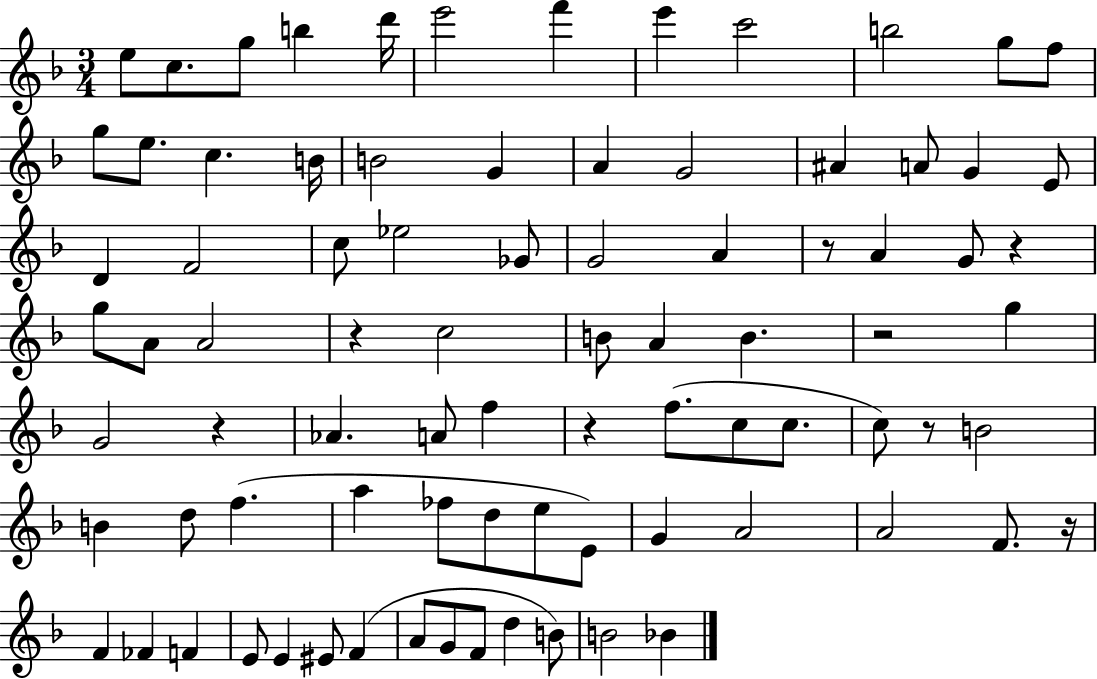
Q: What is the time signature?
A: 3/4